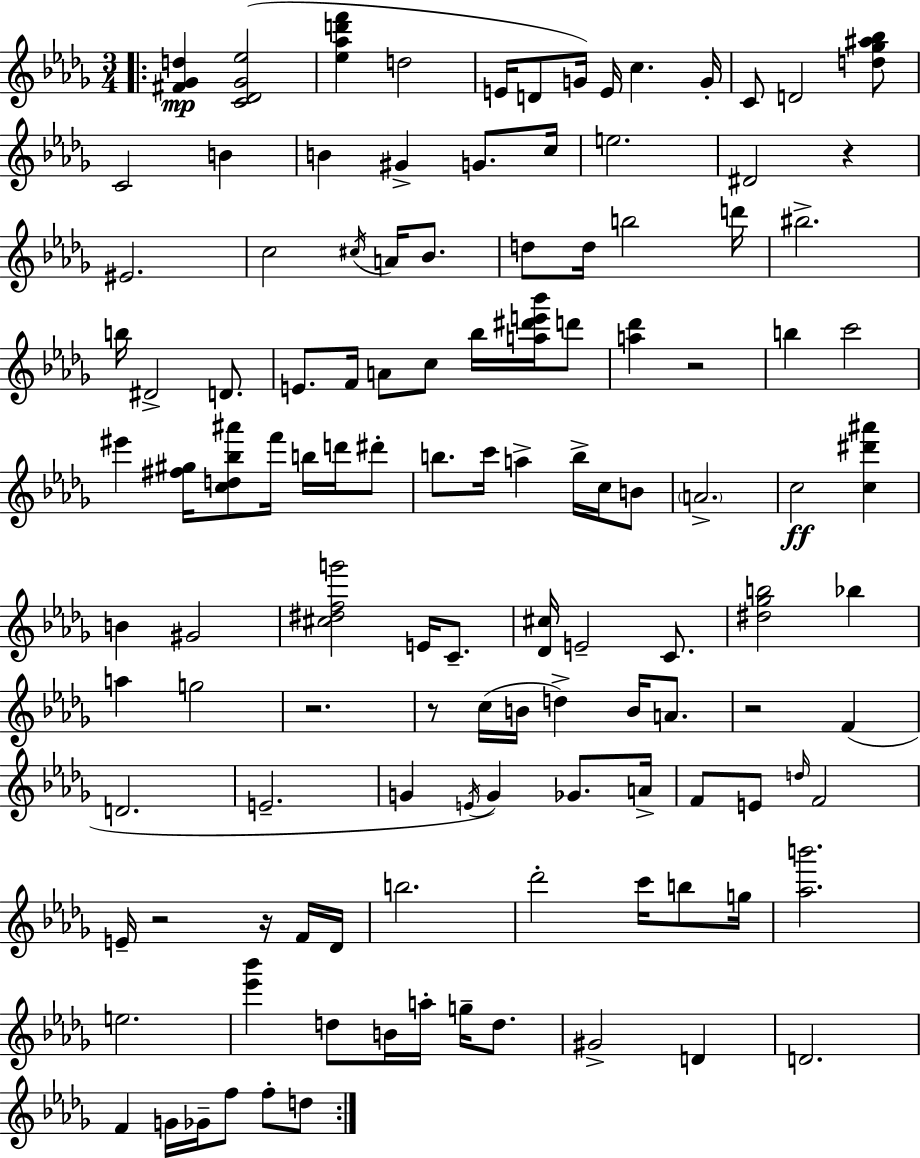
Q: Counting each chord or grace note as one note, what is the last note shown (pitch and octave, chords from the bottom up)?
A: D5